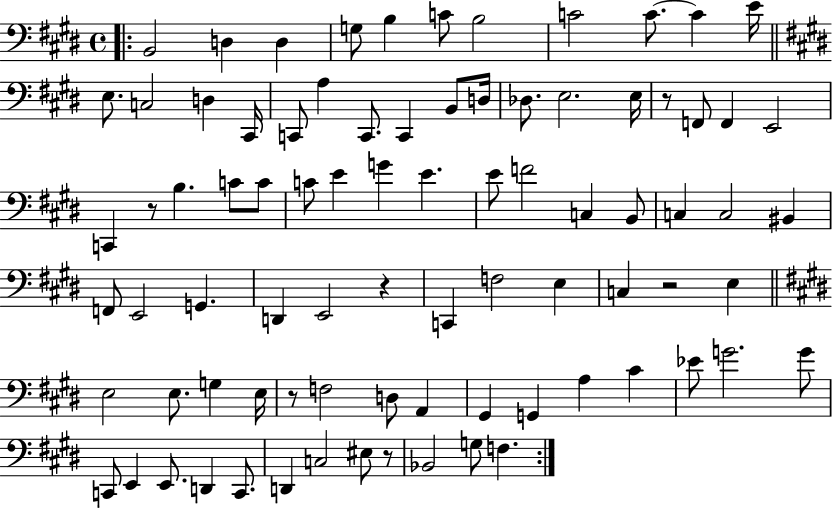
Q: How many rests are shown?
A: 6